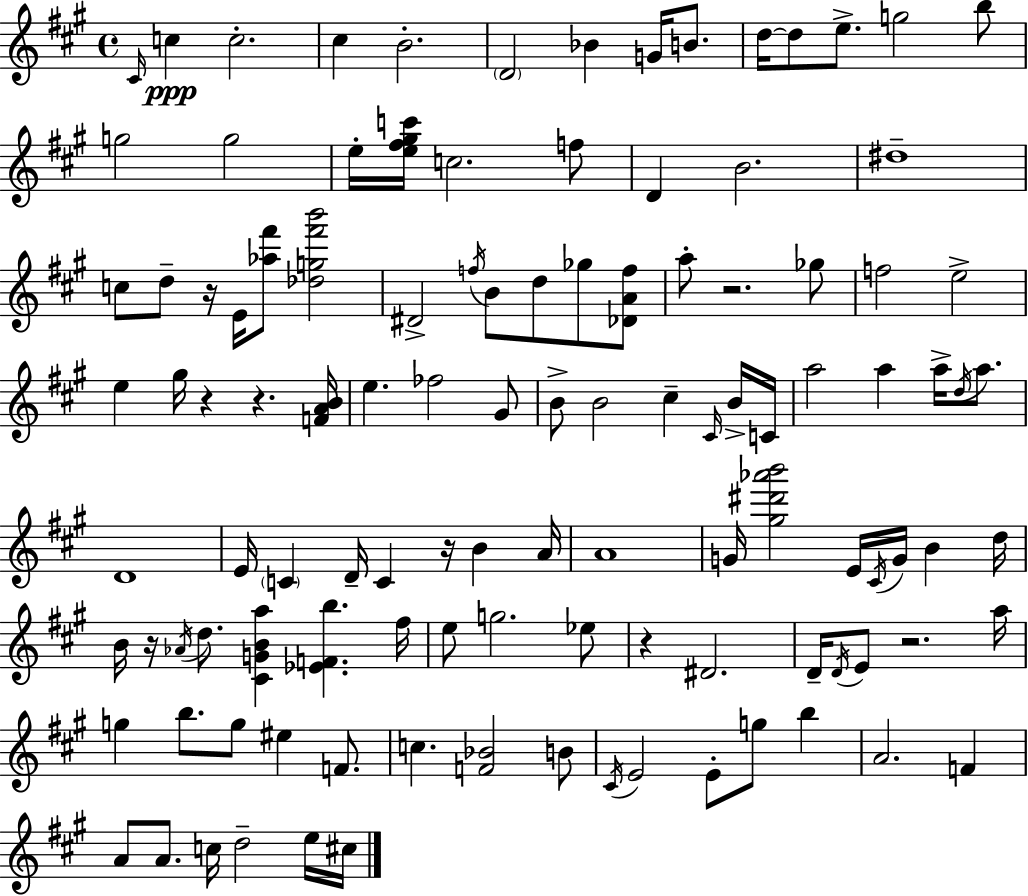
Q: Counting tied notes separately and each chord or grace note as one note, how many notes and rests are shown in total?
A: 113